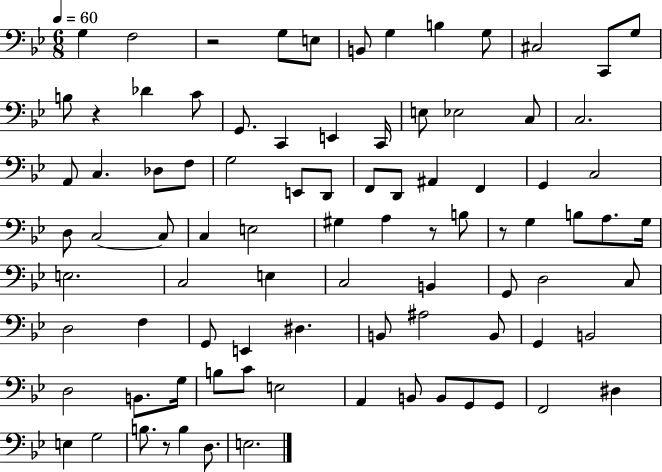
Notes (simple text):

G3/q F3/h R/h G3/e E3/e B2/e G3/q B3/q G3/e C#3/h C2/e G3/e B3/e R/q Db4/q C4/e G2/e. C2/q E2/q C2/s E3/e Eb3/h C3/e C3/h. A2/e C3/q. Db3/e F3/e G3/h E2/e D2/e F2/e D2/e A#2/q F2/q G2/q C3/h D3/e C3/h C3/e C3/q E3/h G#3/q A3/q R/e B3/e R/e G3/q B3/e A3/e. G3/s E3/h. C3/h E3/q C3/h B2/q G2/e D3/h C3/e D3/h F3/q G2/e E2/q D#3/q. B2/e A#3/h B2/e G2/q B2/h D3/h B2/e. G3/s B3/e C4/e E3/h A2/q B2/e B2/e G2/e G2/e F2/h D#3/q E3/q G3/h B3/e. R/e B3/q D3/e. E3/h.